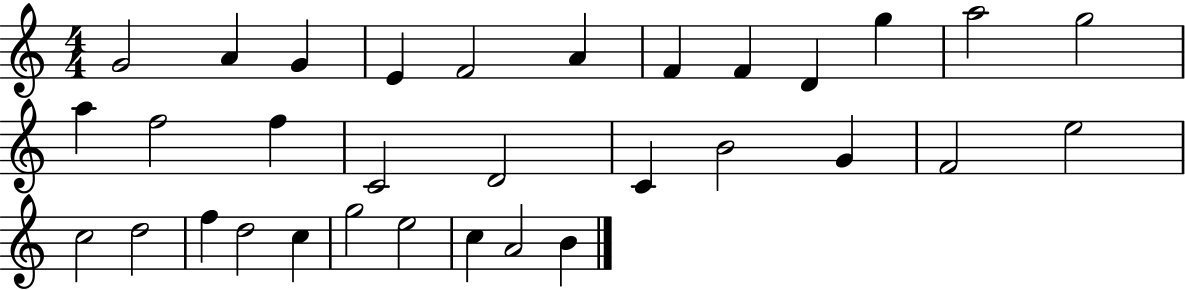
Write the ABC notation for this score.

X:1
T:
M:4/4
L:1/8
K:C
G4 A2 G2 | E2 F4 A2 | F2 F2 D2 g2 | a4 g4 |
a2 f4 f2 | C4 D4 | C2 B4 G2 | F4 e4 |
c4 d4 | f2 d4 c2 | g4 e4 | c2 A4 B2 |]